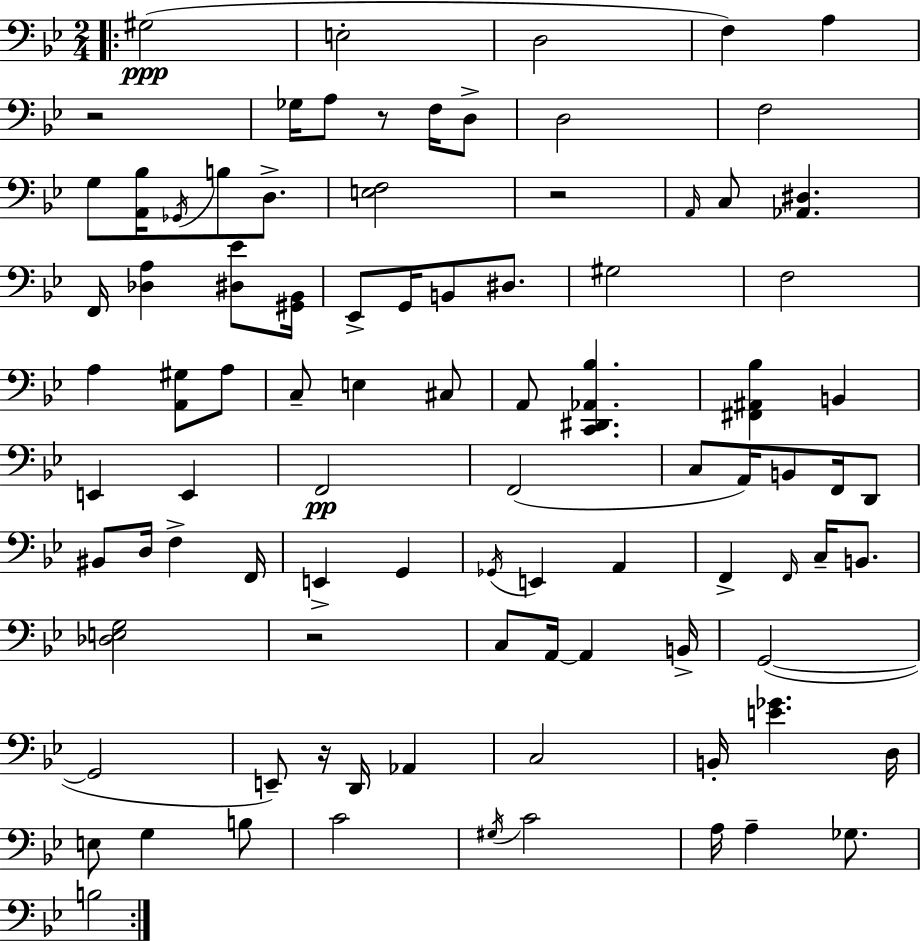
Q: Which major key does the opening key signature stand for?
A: Bb major